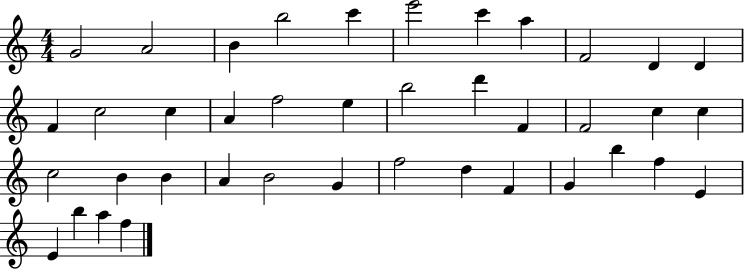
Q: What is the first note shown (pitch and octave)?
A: G4